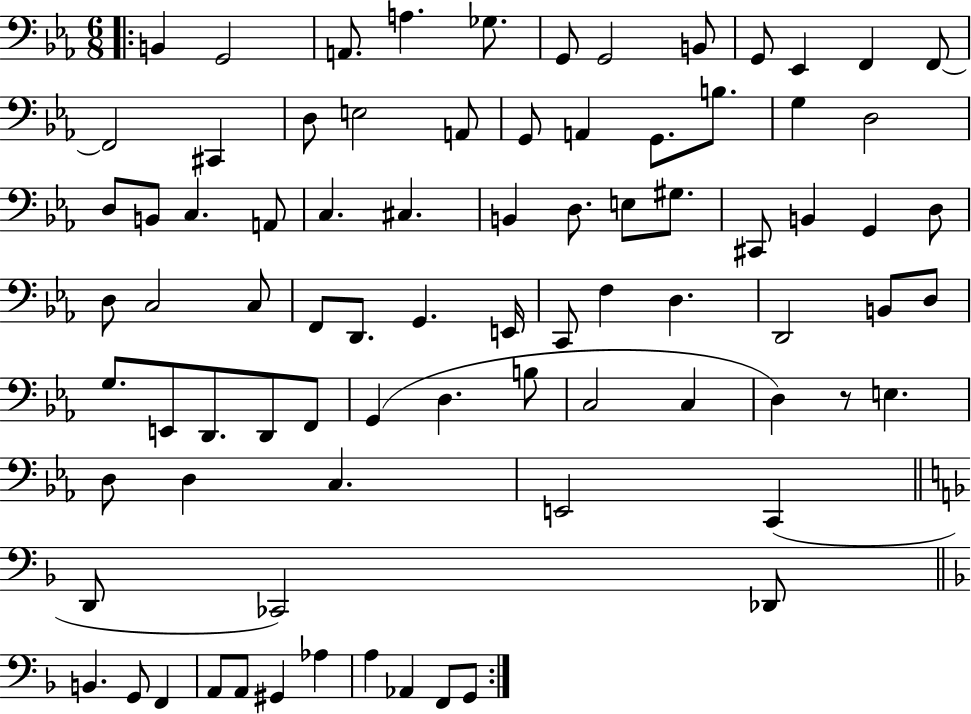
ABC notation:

X:1
T:
M:6/8
L:1/8
K:Eb clef=bass
|: =B,,2 G,,4 | =A,,3/2 =A,3 _G,3/2 | G,, G,,4 =B,, | G,, E,,2 F,,2 F,,- |
F,,4 ^C,,2 | D, =E,4 =A,, | G,, =A,,2 G,,3/2 =B,3/2 | G,2 D,4 |
D, =B,, C,3 =A,, | C,3 ^C,3 | =B,,2 D,3/2 =E, ^G,3/2 | ^C,, =B,,2 G,,2 D, |
D, C,4 C, | F,, D,,3/2 G,,3 =E,,/2 | C,, F,2 D,3 | D,,4 =B,, D, |
G,3/2 =E,, D,,3/2 D,, F,, | (G,,2 D,3 =B, | C,4 C,2 | D,2) z =E,3 |
D, D,2 C,3 | =E,,4 (C,,2 ||
K:F clef=bass
D,, _C,,4) _D,, ||
K:Dm clef=bass
=B,,3 G,, F,,2 | A,, A,, ^G,,2 _A,2 | A,2 _A,,2 F,, G,, :|